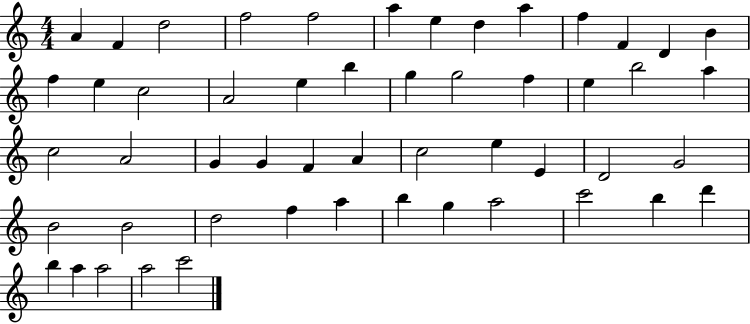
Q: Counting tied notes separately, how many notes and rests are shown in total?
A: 52